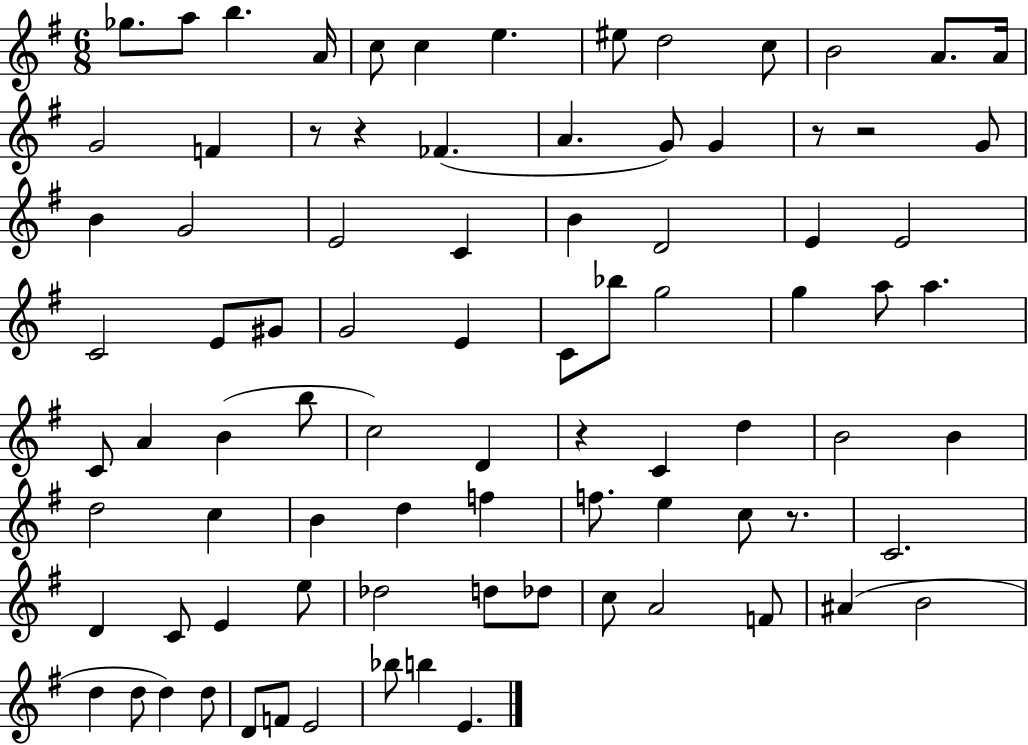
X:1
T:
M:6/8
L:1/8
K:G
_g3/2 a b3 A/2 | c c2 e3 | ^e d4 c | B4 A3/2 A/2 |
G4 =F2 | z z2 (_F3 | A3 G) G2 | z z4 G |
B2 G4 | E4 C2 | B2 D4 | E2 E4 |
C4 E ^G | G4 E2 | C _b g4 | g2 a a3 |
C A2 (B2 b | c4) D2 | z2 C2 d2 | B4 B2 |
d4 c2 | B2 d2 =f2 | =f3/2 e2 c z3/2 | C6 |
D2 C E2 e | _d4 =d _d | c A4 =F | (^A2 B4 |
d2 d d2) d | D =F E4 | _b =b2 E3 |]